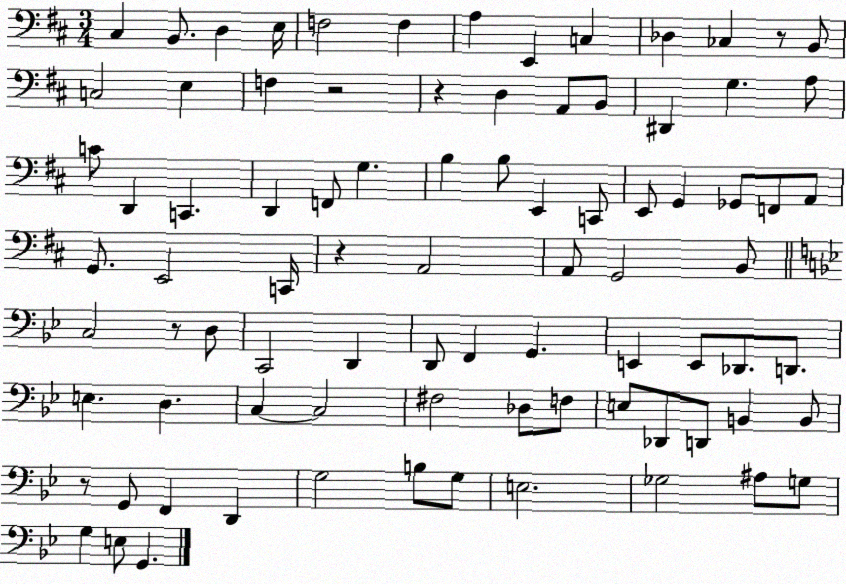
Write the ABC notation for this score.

X:1
T:
M:3/4
L:1/8
K:D clef=bass
C,2 B,,3/2 D,2 E,/2 | =F,4 =F,2 | A,2 E,,2 =C,2 | _D,2 _C,2 z B,, |
=C,4 E,2 | =F,2 z4 | z2 D,2 A,, B,, | ^D,,2 G,3 A, |
=C D,,2 =C,,3 | D,,2 =F,, G,3 | B,2 B, E,,2 =C,, | E,, G,,2 _G,, =F,, A,, |
G,,3/2 E,,4 =C,,/2 | z2 A,,4 | A,, G,,4 B,, ||
K:Bb clef=bass
C,4 z D, | C,,4 D,,2 | D,, F,,2 G,,3 | =E,,2 =E,, _D,,3/2 =D,,3/2 |
=E,3 D,3 | C,2- C,4 | ^F,4 _D, =F, | =E, _D,, =D,, =B,,2 =B,, |
z G,, F,,2 D,,2 | G,4 =B, G, | =E,6 | _G,4 ^A, =G, |
G,2 =E, G,,3 |]